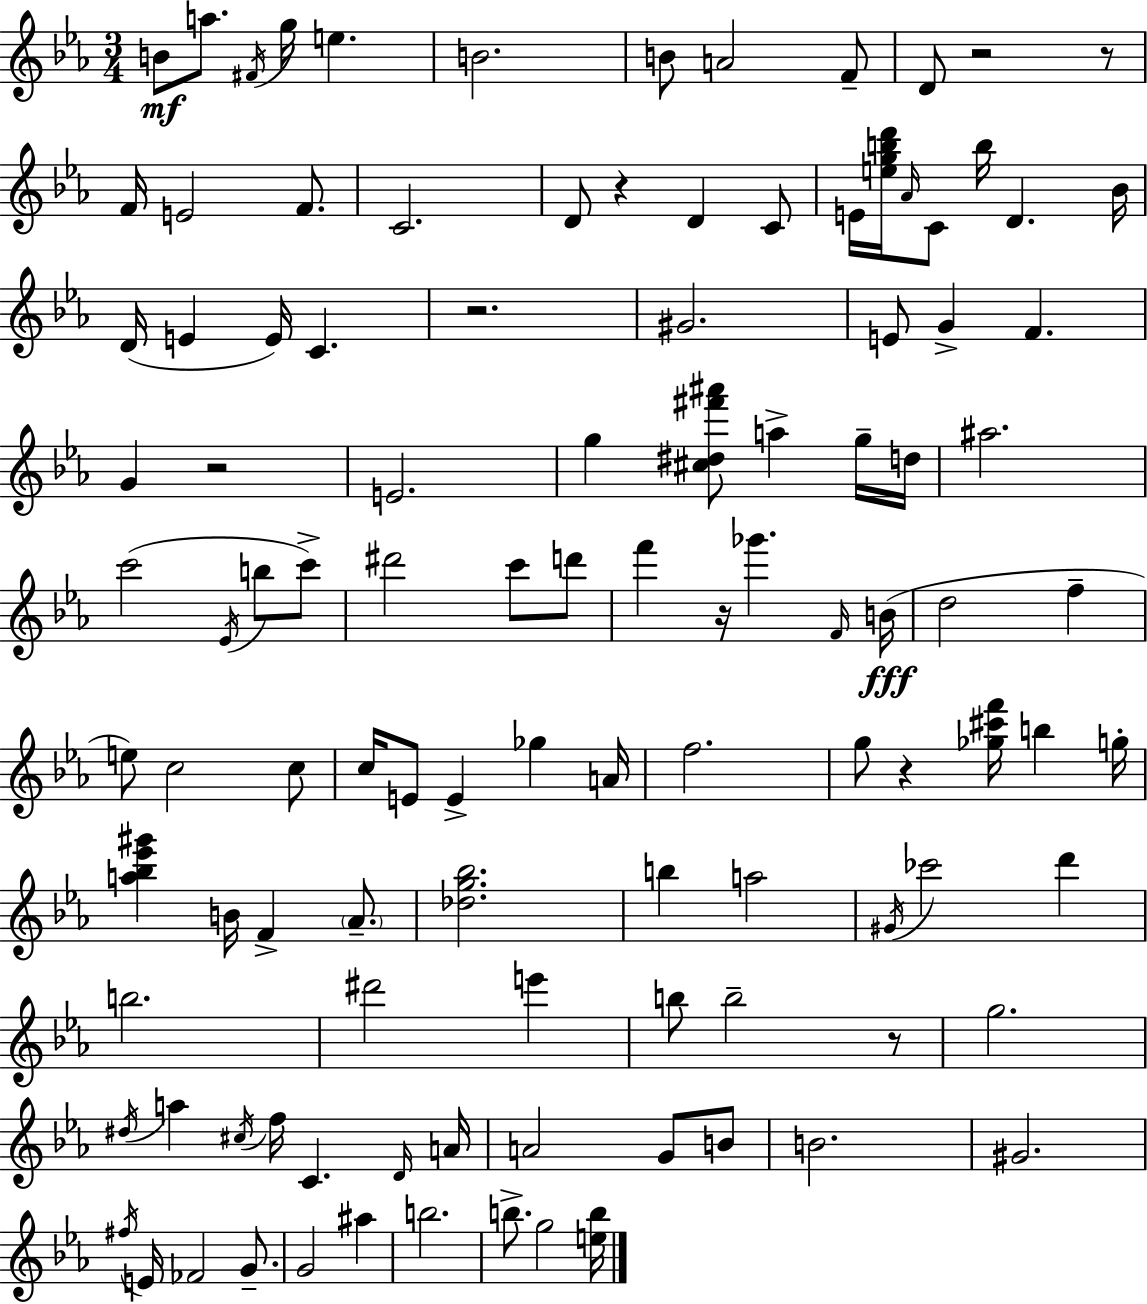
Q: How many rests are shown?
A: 8